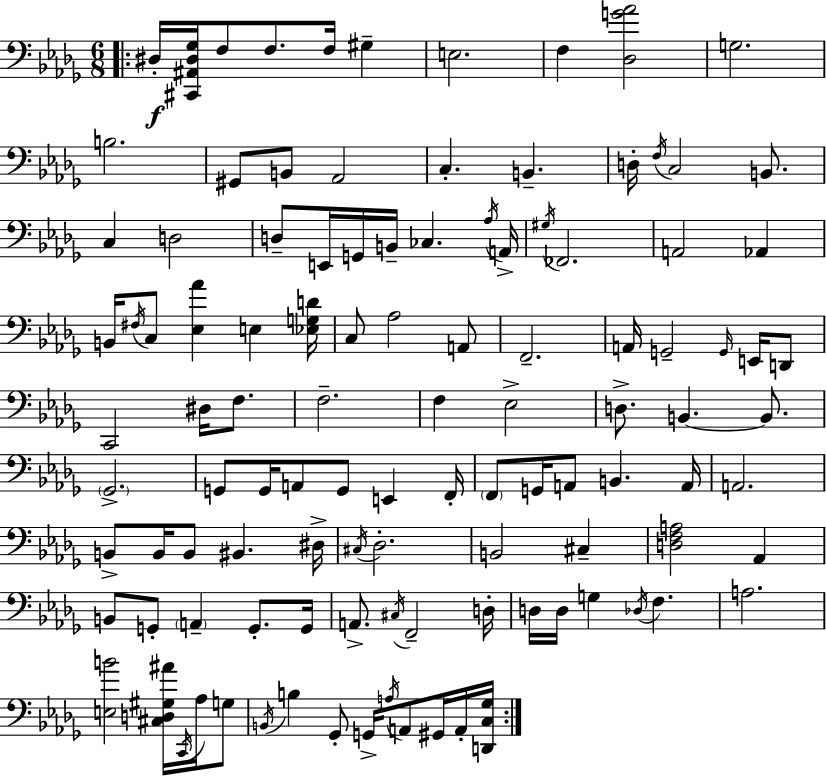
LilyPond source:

{
  \clef bass
  \numericTimeSignature
  \time 6/8
  \key bes \minor
  \repeat volta 2 { \bar ".|:" dis16-.\f <cis, ais, dis ges>16 f8 f8. f16 gis4-- | e2. | f4 <des g' aes'>2 | g2. | \break b2. | gis,8 b,8 aes,2 | c4.-. b,4.-- | d16-. \acciaccatura { f16 } c2 b,8. | \break c4 d2 | d8-- e,16 g,16 b,16-- ces4. \acciaccatura { aes16 } a,16-> | \acciaccatura { gis16 } fes,2. | a,2 aes,4 | \break b,16 \acciaccatura { fis16 } c8 <ees aes'>4 e4 <ees g d'>16 | c8 aes2 a,8 | f,2.-- | a,16 g,2-- \grace { g,16 } e,16 d,8 | \break c,2 dis16 f8. | f2.-- | f4 ees2-> | d8.-> b,4.~ b,8. | \break \parenthesize ges,2.-> | g,8 g,16 a,8 g,8 e,4 f,16-. | \parenthesize f,8 g,16 a,8 b,4. a,16 | a,2. | \break b,8-> b,16 b,8 bis,4. dis16-> | \acciaccatura { cis16 } des2.-. | b,2 cis4-- | <d f a>2 aes,4 | \break b,8 g,8-. \parenthesize a,4-- g,8.-. g,16 | a,8.-> \acciaccatura { cis16 } f,2-- d16-. | d16 d16 g4 \acciaccatura { des16 } f4. | a2. | \break <e b'>2 <cis d gis ais'>16 \acciaccatura { c,16 } aes16 g8 | \acciaccatura { b,16 } b4 ges,8-. g,16-> \acciaccatura { a16 } a,8 gis,16 a,16-. <d, c ges>16 | }
}